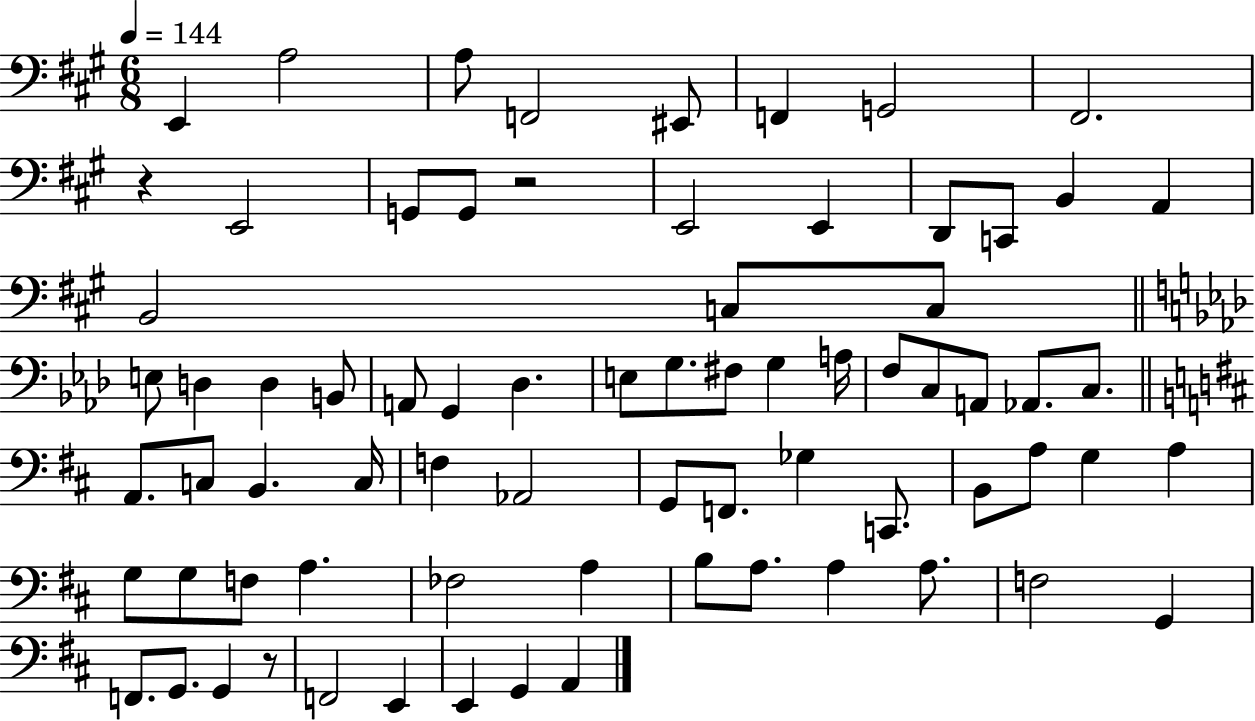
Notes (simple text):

E2/q A3/h A3/e F2/h E#2/e F2/q G2/h F#2/h. R/q E2/h G2/e G2/e R/h E2/h E2/q D2/e C2/e B2/q A2/q B2/h C3/e C3/e E3/e D3/q D3/q B2/e A2/e G2/q Db3/q. E3/e G3/e. F#3/e G3/q A3/s F3/e C3/e A2/e Ab2/e. C3/e. A2/e. C3/e B2/q. C3/s F3/q Ab2/h G2/e F2/e. Gb3/q C2/e. B2/e A3/e G3/q A3/q G3/e G3/e F3/e A3/q. Fb3/h A3/q B3/e A3/e. A3/q A3/e. F3/h G2/q F2/e. G2/e. G2/q R/e F2/h E2/q E2/q G2/q A2/q